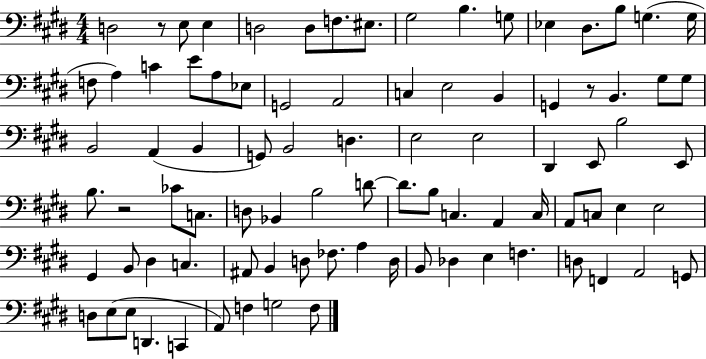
{
  \clef bass
  \numericTimeSignature
  \time 4/4
  \key e \major
  d2 r8 e8 e4 | d2 d8 f8. eis8. | gis2 b4. g8 | ees4 dis8. b8 g4.( g16 | \break f8 a4) c'4 e'8 a8 ees8 | g,2 a,2 | c4 e2 b,4 | g,4 r8 b,4. gis8 gis8 | \break b,2 a,4( b,4 | g,8) b,2 d4. | e2 e2 | dis,4 e,8 b2 e,8 | \break b8. r2 ces'8 c8. | d8 bes,4 b2 d'8~ | d'8. b8 c4. a,4 c16 | a,8 c8 e4 e2 | \break gis,4 b,8 dis4 c4. | ais,8 b,4 d8 fes8. a4 d16 | b,8 des4 e4 f4. | d8 f,4 a,2 g,8 | \break d8 e8( e8 d,4. c,4 | a,8) f4 g2 f8 | \bar "|."
}